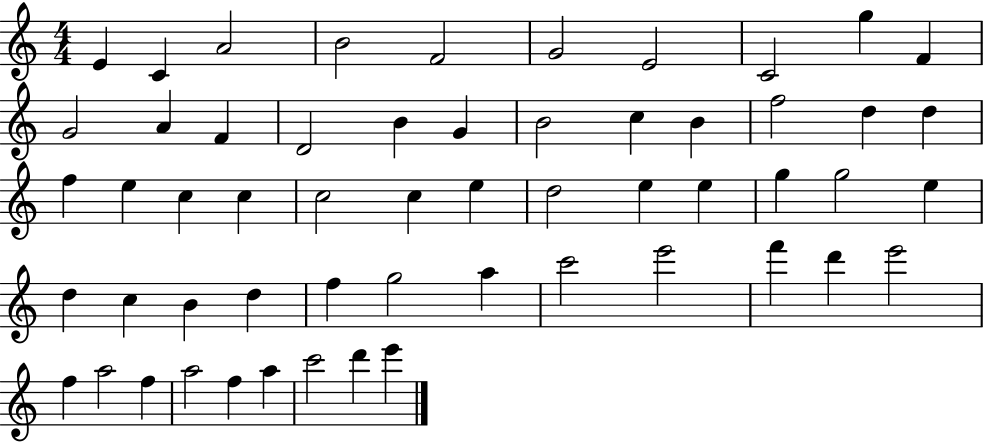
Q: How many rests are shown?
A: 0